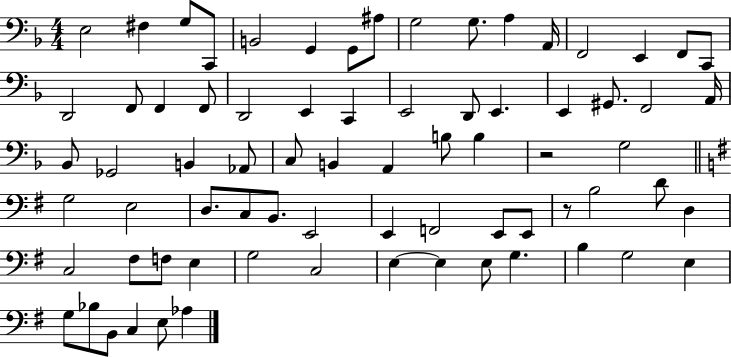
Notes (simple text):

E3/h F#3/q G3/e C2/e B2/h G2/q G2/e A#3/e G3/h G3/e. A3/q A2/s F2/h E2/q F2/e C2/e D2/h F2/e F2/q F2/e D2/h E2/q C2/q E2/h D2/e E2/q. E2/q G#2/e. F2/h A2/s Bb2/e Gb2/h B2/q Ab2/e C3/e B2/q A2/q B3/e B3/q R/h G3/h G3/h E3/h D3/e. C3/e B2/e. E2/h E2/q F2/h E2/e E2/e R/e B3/h D4/e D3/q C3/h F#3/e F3/e E3/q G3/h C3/h E3/q E3/q E3/e G3/q. B3/q G3/h E3/q G3/e Bb3/e B2/e C3/q E3/e Ab3/q